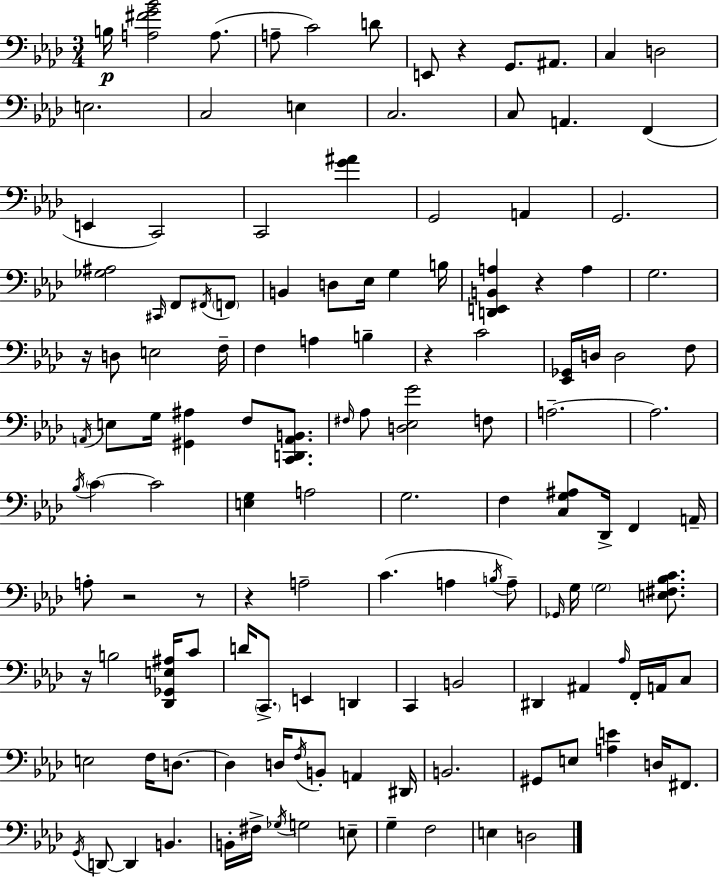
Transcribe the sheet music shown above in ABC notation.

X:1
T:
M:3/4
L:1/8
K:Fm clef=bass
!p!=B,/2 [=A,^FG_B]4 (=A,3/2 | !tenuto!=A, C4) =D | =E,, z2 G,,3/2 ^A,,3/2 | C,2 =D,4 |
=E,6 | C,4 =E,2 | C,6 | C, =A,,3 (F,,2 |
=E,,2 C,,4) | C,,4 [G^A]2 | G,,4 =A,,2 | G,,6 |
[_G,^A,]4 {^C,,/2} F,, {/^F,,/2} =F,, | =B,,2 =D, E,/2 G,2 =B,/2 | [=D,,=E,,=B,,=A,]2 z2 =A,2 | G,6 |
z/2 =D, =E,4 !tenuto!F,/2 | F,2 =A,2 !tenuto!=B,2 | z2 C4 | [E,,_G,,]/2 =D,/2 =D,4 F, |
{/=A,,/2} =E, G,/2 [^G,,^A,]2 F, [C,,=D,,=A,,=B,,]3/2 | {^F,/2} A, [=D,E,G]4 =F, | !tenuto!=A,6- | =A,6 |
{/B,/2} C2- C4 | [=E,G,]2 =A,4 | G,6 | F,2 [C,G,^A,] !accent!D,,/2 F,,2 !tenuto!=A,,/2 |
.=A, z4 z | z2 !tenuto!=A,4 | (C3 =A,2 {/=B,/2} !tenuto!=A,) | {_G,,/2} =G,/2 =G,4 [=E,^F,B,C]3/2 |
z/2 =B,4 [D,,_G,,=E,^A,]/2 C | =D/2 !accent!C,,3/2 =E,,2 =D,,2 | C,,2 =B,,4 | ^D,,2 ^A,,2 {_A,/2} .F,,/2 =A,,/2 C, |
=E,4 F,/2 =D,3/2- | =D,2 =D,/2 {/F,/2} .=B,, =A,,2 ^D,,/2 | =B,,6 | ^G,, =E, [=A,=E]2 =D,/2 ^F,,3/2 |
{/G,,/2} =D,,- =D,,2 =B,,3 | .=B,,/2 !accent!^F,/2 {/_G,/2} =G,4 !tenuto!=E, | !tenuto!G,2 F,4 | =E,2 =D,4 |]